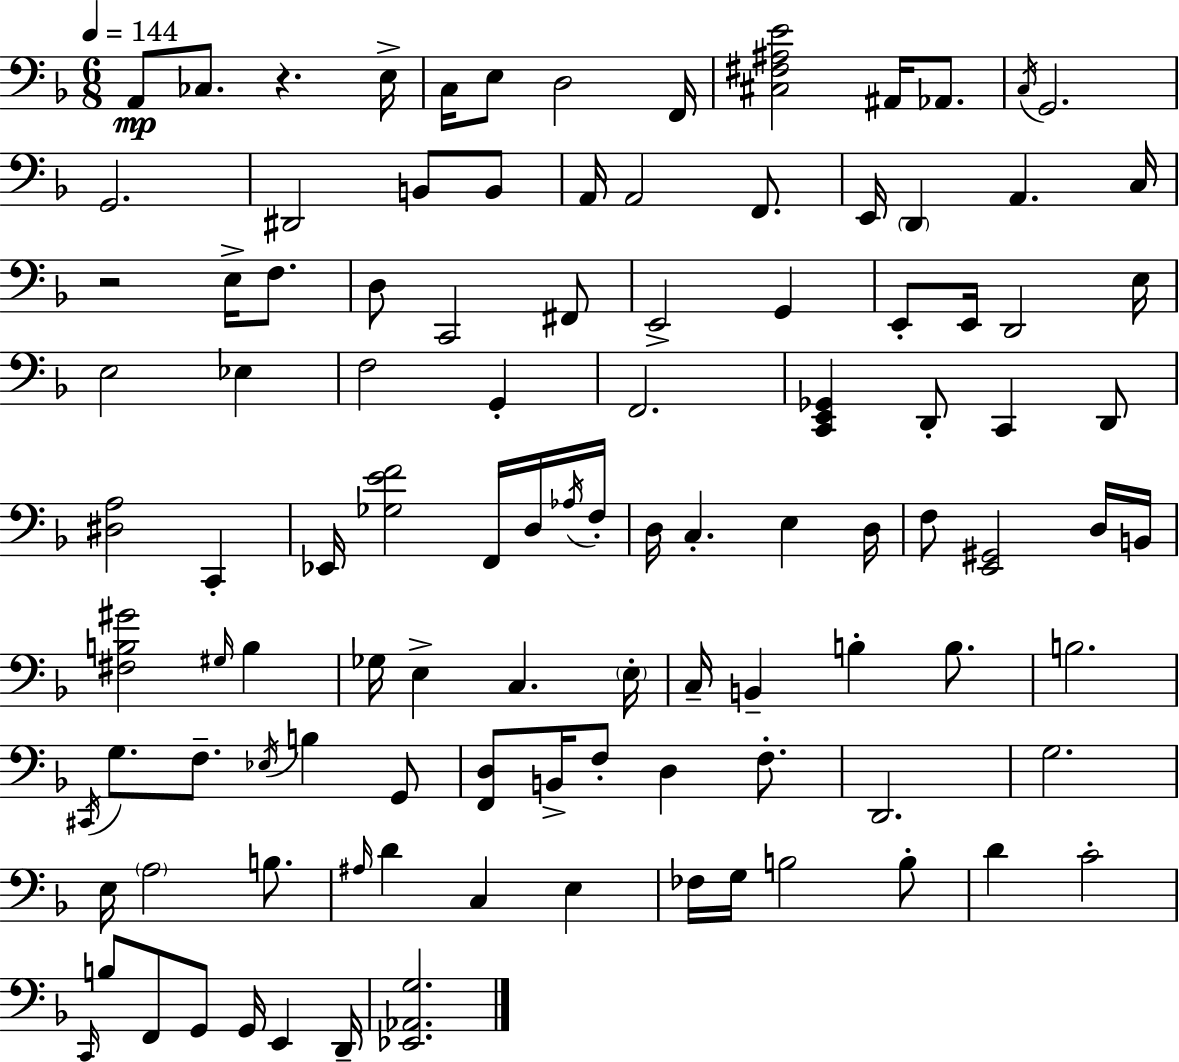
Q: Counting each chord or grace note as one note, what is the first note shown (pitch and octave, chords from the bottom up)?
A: A2